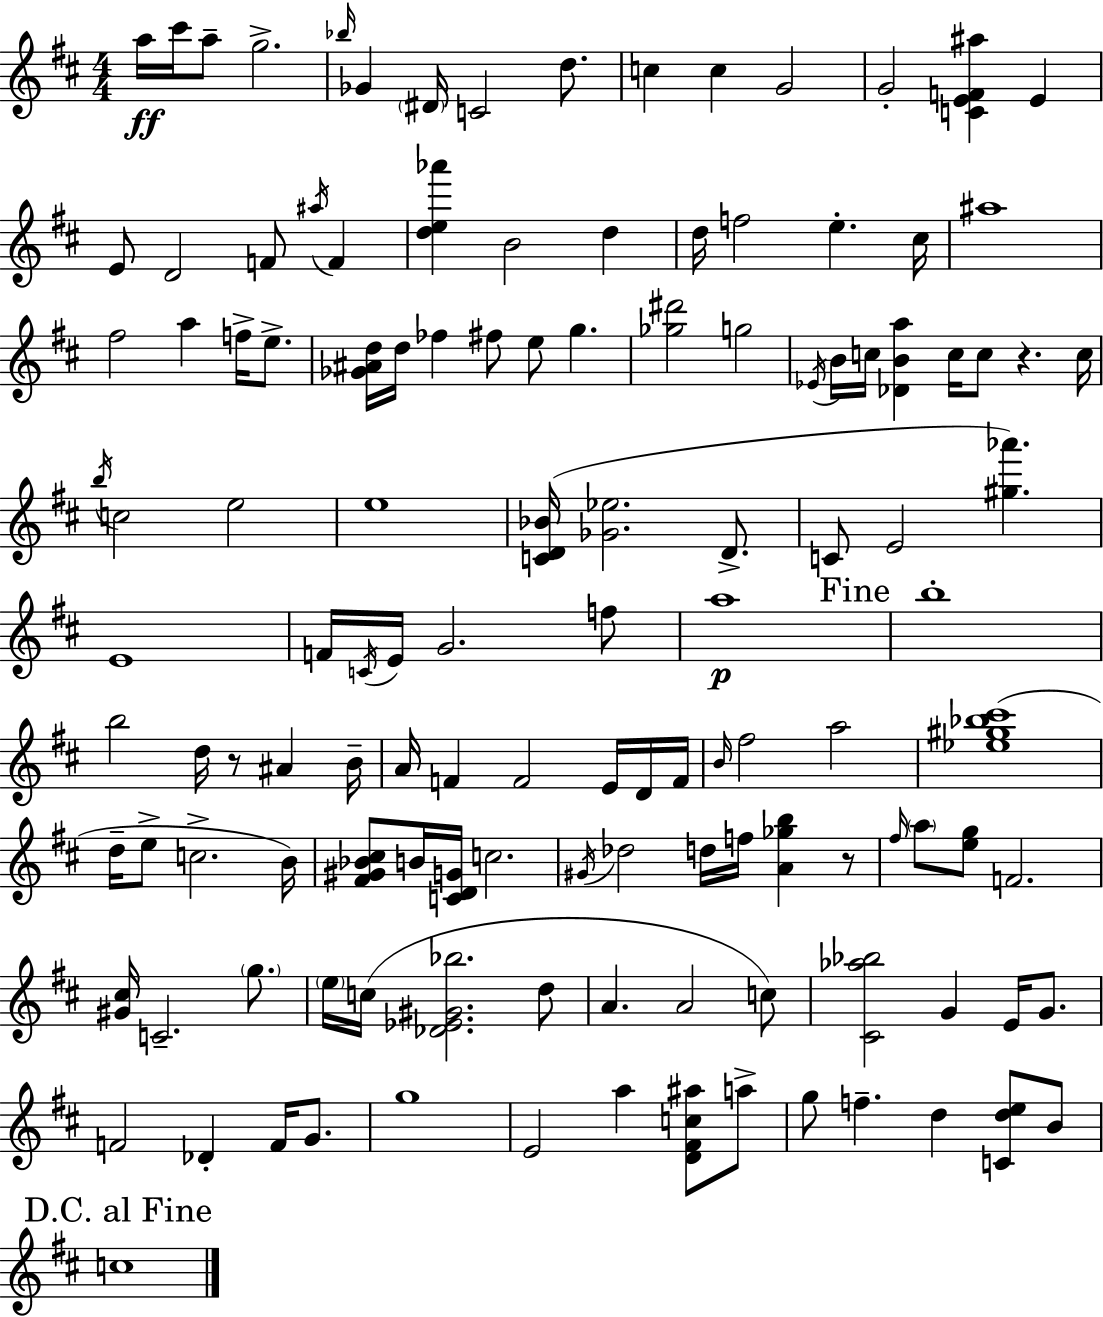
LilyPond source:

{
  \clef treble
  \numericTimeSignature
  \time 4/4
  \key d \major
  a''16\ff cis'''16 a''8-- g''2.-> | \grace { bes''16 } ges'4 \parenthesize dis'16 c'2 d''8. | c''4 c''4 g'2 | g'2-. <c' e' f' ais''>4 e'4 | \break e'8 d'2 f'8 \acciaccatura { ais''16 } f'4 | <d'' e'' aes'''>4 b'2 d''4 | d''16 f''2 e''4.-. cis''16 | ais''1 | \break fis''2 a''4 f''16-> e''8.-> | <ges' ais' d''>16 d''16 fes''4 fis''8 e''8 g''4. | <ges'' dis'''>2 g''2 | \acciaccatura { ees'16 } b'16 c''16 <des' b' a''>4 c''16 c''8 r4. c''16 | \break \acciaccatura { b''16 } c''2 e''2 | e''1 | <c' d' bes'>16( <ges' ees''>2. d'8.-> | c'8 e'2 <gis'' aes'''>4.) | \break e'1 | f'16 \acciaccatura { c'16 } e'16 g'2. f''8 | a''1\p | \once \override Score.RehearsalMark.break-visibility = #begin-of-line-invisible \once \override Score.RehearsalMark.self-alignment-X = #RIGHT \mark "Fine" b''1-. | \break b''2 d''16 r8 ais'4 b'16-- | a'16 f'4 f'2 e'16 d'16 f'16 | \grace { b'16 } fis''2 a''2 | <ees'' gis'' bes'' cis'''>1( | \break d''16-- e''8-> c''2.-> b'16) | <fis' gis' bes' cis''>8 b'16 <c' d' g'>16 c''2. | \acciaccatura { gis'16 } des''2 d''16 f''16 <a' ges'' b''>4 r8 | \grace { fis''16 } \parenthesize a''8 <e'' g''>8 f'2. | \break <gis' cis''>16 c'2.-- \parenthesize g''8. | \parenthesize e''16 c''16( <des' ees' gis' bes''>2. d''8 | a'4. a'2 c''8) | <cis' aes'' bes''>2 g'4 e'16 g'8. | \break f'2 des'4-. f'16 g'8. | g''1 | e'2 a''4 <d' fis' c'' ais''>8 a''8-> | g''8 f''4.-- d''4 <c' d'' e''>8 b'8 | \break c''1 | \once \override Score.RehearsalMark.break-visibility = #begin-of-line-invisible \once \override Score.RehearsalMark.self-alignment-X = #RIGHT \mark "D.C. al Fine" \bar "|."
}